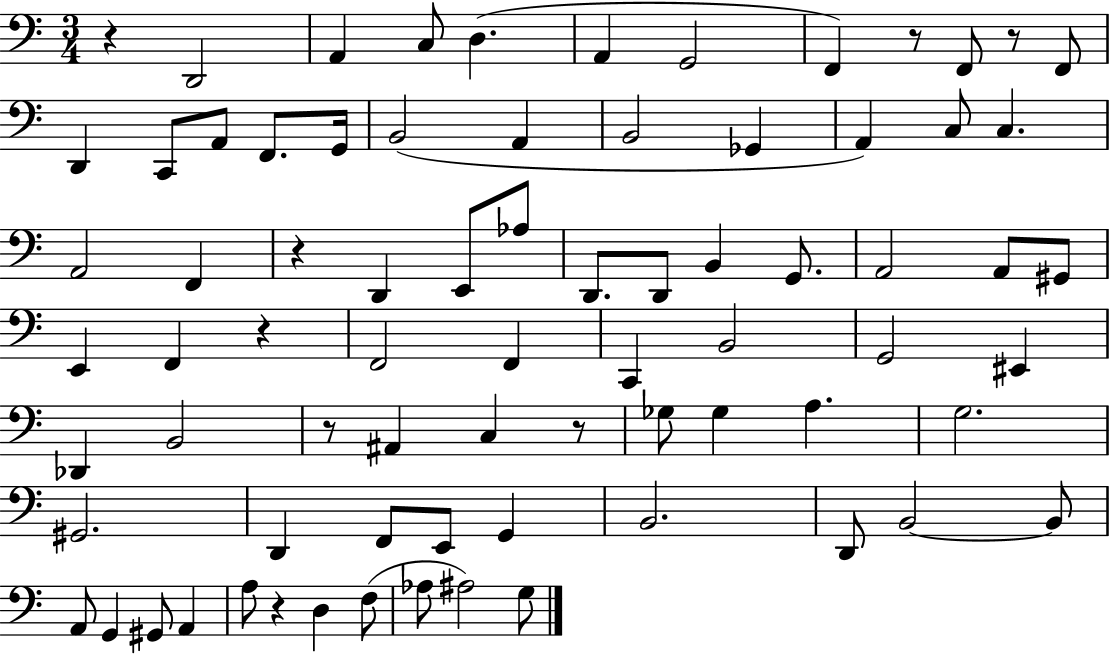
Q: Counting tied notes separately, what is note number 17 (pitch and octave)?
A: B2